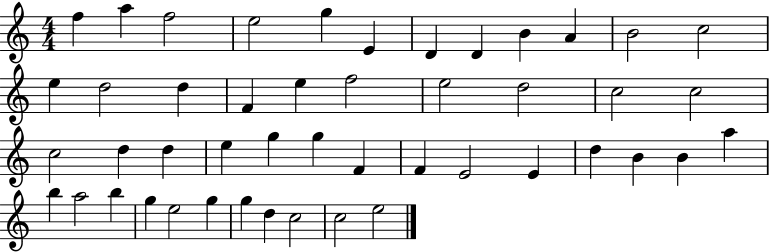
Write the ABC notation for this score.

X:1
T:
M:4/4
L:1/8
K:C
f2 a2 f4 | e4 g2 E2 | D2 D2 B2 A2 | B4 c4 |
e2 d4 d2 | F2 e2 f4 | e4 d4 | c4 c4 |
c4 d2 d2 | e2 g2 g2 F2 | F2 E4 E2 | d2 B2 B2 a2 |
b2 a4 b2 | g2 e4 g2 | g2 d2 c4 | c4 e4 |]